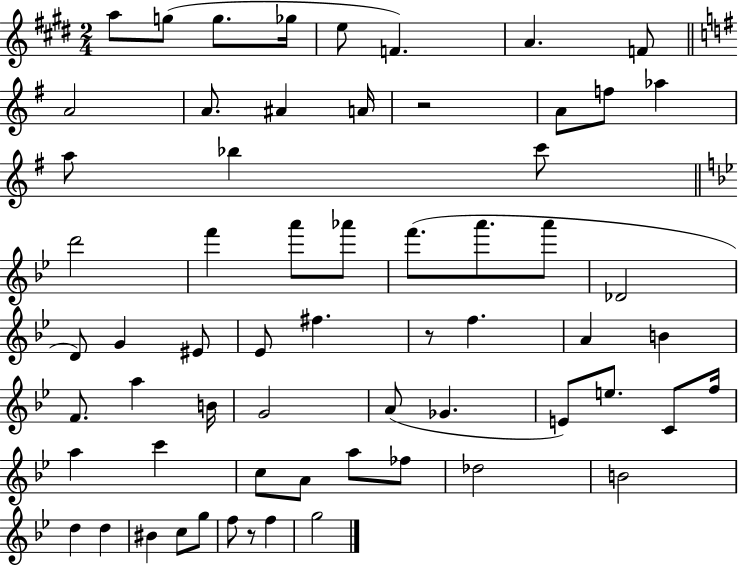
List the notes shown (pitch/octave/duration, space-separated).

A5/e G5/e G5/e. Gb5/s E5/e F4/q. A4/q. F4/e A4/h A4/e. A#4/q A4/s R/h A4/e F5/e Ab5/q A5/e Bb5/q C6/e D6/h F6/q A6/e Ab6/e F6/e. A6/e. A6/e Db4/h D4/e G4/q E#4/e Eb4/e F#5/q. R/e F5/q. A4/q B4/q F4/e. A5/q B4/s G4/h A4/e Gb4/q. E4/e E5/e. C4/e F5/s A5/q C6/q C5/e A4/e A5/e Fb5/e Db5/h B4/h D5/q D5/q B#4/q C5/e G5/e F5/e R/e F5/q G5/h